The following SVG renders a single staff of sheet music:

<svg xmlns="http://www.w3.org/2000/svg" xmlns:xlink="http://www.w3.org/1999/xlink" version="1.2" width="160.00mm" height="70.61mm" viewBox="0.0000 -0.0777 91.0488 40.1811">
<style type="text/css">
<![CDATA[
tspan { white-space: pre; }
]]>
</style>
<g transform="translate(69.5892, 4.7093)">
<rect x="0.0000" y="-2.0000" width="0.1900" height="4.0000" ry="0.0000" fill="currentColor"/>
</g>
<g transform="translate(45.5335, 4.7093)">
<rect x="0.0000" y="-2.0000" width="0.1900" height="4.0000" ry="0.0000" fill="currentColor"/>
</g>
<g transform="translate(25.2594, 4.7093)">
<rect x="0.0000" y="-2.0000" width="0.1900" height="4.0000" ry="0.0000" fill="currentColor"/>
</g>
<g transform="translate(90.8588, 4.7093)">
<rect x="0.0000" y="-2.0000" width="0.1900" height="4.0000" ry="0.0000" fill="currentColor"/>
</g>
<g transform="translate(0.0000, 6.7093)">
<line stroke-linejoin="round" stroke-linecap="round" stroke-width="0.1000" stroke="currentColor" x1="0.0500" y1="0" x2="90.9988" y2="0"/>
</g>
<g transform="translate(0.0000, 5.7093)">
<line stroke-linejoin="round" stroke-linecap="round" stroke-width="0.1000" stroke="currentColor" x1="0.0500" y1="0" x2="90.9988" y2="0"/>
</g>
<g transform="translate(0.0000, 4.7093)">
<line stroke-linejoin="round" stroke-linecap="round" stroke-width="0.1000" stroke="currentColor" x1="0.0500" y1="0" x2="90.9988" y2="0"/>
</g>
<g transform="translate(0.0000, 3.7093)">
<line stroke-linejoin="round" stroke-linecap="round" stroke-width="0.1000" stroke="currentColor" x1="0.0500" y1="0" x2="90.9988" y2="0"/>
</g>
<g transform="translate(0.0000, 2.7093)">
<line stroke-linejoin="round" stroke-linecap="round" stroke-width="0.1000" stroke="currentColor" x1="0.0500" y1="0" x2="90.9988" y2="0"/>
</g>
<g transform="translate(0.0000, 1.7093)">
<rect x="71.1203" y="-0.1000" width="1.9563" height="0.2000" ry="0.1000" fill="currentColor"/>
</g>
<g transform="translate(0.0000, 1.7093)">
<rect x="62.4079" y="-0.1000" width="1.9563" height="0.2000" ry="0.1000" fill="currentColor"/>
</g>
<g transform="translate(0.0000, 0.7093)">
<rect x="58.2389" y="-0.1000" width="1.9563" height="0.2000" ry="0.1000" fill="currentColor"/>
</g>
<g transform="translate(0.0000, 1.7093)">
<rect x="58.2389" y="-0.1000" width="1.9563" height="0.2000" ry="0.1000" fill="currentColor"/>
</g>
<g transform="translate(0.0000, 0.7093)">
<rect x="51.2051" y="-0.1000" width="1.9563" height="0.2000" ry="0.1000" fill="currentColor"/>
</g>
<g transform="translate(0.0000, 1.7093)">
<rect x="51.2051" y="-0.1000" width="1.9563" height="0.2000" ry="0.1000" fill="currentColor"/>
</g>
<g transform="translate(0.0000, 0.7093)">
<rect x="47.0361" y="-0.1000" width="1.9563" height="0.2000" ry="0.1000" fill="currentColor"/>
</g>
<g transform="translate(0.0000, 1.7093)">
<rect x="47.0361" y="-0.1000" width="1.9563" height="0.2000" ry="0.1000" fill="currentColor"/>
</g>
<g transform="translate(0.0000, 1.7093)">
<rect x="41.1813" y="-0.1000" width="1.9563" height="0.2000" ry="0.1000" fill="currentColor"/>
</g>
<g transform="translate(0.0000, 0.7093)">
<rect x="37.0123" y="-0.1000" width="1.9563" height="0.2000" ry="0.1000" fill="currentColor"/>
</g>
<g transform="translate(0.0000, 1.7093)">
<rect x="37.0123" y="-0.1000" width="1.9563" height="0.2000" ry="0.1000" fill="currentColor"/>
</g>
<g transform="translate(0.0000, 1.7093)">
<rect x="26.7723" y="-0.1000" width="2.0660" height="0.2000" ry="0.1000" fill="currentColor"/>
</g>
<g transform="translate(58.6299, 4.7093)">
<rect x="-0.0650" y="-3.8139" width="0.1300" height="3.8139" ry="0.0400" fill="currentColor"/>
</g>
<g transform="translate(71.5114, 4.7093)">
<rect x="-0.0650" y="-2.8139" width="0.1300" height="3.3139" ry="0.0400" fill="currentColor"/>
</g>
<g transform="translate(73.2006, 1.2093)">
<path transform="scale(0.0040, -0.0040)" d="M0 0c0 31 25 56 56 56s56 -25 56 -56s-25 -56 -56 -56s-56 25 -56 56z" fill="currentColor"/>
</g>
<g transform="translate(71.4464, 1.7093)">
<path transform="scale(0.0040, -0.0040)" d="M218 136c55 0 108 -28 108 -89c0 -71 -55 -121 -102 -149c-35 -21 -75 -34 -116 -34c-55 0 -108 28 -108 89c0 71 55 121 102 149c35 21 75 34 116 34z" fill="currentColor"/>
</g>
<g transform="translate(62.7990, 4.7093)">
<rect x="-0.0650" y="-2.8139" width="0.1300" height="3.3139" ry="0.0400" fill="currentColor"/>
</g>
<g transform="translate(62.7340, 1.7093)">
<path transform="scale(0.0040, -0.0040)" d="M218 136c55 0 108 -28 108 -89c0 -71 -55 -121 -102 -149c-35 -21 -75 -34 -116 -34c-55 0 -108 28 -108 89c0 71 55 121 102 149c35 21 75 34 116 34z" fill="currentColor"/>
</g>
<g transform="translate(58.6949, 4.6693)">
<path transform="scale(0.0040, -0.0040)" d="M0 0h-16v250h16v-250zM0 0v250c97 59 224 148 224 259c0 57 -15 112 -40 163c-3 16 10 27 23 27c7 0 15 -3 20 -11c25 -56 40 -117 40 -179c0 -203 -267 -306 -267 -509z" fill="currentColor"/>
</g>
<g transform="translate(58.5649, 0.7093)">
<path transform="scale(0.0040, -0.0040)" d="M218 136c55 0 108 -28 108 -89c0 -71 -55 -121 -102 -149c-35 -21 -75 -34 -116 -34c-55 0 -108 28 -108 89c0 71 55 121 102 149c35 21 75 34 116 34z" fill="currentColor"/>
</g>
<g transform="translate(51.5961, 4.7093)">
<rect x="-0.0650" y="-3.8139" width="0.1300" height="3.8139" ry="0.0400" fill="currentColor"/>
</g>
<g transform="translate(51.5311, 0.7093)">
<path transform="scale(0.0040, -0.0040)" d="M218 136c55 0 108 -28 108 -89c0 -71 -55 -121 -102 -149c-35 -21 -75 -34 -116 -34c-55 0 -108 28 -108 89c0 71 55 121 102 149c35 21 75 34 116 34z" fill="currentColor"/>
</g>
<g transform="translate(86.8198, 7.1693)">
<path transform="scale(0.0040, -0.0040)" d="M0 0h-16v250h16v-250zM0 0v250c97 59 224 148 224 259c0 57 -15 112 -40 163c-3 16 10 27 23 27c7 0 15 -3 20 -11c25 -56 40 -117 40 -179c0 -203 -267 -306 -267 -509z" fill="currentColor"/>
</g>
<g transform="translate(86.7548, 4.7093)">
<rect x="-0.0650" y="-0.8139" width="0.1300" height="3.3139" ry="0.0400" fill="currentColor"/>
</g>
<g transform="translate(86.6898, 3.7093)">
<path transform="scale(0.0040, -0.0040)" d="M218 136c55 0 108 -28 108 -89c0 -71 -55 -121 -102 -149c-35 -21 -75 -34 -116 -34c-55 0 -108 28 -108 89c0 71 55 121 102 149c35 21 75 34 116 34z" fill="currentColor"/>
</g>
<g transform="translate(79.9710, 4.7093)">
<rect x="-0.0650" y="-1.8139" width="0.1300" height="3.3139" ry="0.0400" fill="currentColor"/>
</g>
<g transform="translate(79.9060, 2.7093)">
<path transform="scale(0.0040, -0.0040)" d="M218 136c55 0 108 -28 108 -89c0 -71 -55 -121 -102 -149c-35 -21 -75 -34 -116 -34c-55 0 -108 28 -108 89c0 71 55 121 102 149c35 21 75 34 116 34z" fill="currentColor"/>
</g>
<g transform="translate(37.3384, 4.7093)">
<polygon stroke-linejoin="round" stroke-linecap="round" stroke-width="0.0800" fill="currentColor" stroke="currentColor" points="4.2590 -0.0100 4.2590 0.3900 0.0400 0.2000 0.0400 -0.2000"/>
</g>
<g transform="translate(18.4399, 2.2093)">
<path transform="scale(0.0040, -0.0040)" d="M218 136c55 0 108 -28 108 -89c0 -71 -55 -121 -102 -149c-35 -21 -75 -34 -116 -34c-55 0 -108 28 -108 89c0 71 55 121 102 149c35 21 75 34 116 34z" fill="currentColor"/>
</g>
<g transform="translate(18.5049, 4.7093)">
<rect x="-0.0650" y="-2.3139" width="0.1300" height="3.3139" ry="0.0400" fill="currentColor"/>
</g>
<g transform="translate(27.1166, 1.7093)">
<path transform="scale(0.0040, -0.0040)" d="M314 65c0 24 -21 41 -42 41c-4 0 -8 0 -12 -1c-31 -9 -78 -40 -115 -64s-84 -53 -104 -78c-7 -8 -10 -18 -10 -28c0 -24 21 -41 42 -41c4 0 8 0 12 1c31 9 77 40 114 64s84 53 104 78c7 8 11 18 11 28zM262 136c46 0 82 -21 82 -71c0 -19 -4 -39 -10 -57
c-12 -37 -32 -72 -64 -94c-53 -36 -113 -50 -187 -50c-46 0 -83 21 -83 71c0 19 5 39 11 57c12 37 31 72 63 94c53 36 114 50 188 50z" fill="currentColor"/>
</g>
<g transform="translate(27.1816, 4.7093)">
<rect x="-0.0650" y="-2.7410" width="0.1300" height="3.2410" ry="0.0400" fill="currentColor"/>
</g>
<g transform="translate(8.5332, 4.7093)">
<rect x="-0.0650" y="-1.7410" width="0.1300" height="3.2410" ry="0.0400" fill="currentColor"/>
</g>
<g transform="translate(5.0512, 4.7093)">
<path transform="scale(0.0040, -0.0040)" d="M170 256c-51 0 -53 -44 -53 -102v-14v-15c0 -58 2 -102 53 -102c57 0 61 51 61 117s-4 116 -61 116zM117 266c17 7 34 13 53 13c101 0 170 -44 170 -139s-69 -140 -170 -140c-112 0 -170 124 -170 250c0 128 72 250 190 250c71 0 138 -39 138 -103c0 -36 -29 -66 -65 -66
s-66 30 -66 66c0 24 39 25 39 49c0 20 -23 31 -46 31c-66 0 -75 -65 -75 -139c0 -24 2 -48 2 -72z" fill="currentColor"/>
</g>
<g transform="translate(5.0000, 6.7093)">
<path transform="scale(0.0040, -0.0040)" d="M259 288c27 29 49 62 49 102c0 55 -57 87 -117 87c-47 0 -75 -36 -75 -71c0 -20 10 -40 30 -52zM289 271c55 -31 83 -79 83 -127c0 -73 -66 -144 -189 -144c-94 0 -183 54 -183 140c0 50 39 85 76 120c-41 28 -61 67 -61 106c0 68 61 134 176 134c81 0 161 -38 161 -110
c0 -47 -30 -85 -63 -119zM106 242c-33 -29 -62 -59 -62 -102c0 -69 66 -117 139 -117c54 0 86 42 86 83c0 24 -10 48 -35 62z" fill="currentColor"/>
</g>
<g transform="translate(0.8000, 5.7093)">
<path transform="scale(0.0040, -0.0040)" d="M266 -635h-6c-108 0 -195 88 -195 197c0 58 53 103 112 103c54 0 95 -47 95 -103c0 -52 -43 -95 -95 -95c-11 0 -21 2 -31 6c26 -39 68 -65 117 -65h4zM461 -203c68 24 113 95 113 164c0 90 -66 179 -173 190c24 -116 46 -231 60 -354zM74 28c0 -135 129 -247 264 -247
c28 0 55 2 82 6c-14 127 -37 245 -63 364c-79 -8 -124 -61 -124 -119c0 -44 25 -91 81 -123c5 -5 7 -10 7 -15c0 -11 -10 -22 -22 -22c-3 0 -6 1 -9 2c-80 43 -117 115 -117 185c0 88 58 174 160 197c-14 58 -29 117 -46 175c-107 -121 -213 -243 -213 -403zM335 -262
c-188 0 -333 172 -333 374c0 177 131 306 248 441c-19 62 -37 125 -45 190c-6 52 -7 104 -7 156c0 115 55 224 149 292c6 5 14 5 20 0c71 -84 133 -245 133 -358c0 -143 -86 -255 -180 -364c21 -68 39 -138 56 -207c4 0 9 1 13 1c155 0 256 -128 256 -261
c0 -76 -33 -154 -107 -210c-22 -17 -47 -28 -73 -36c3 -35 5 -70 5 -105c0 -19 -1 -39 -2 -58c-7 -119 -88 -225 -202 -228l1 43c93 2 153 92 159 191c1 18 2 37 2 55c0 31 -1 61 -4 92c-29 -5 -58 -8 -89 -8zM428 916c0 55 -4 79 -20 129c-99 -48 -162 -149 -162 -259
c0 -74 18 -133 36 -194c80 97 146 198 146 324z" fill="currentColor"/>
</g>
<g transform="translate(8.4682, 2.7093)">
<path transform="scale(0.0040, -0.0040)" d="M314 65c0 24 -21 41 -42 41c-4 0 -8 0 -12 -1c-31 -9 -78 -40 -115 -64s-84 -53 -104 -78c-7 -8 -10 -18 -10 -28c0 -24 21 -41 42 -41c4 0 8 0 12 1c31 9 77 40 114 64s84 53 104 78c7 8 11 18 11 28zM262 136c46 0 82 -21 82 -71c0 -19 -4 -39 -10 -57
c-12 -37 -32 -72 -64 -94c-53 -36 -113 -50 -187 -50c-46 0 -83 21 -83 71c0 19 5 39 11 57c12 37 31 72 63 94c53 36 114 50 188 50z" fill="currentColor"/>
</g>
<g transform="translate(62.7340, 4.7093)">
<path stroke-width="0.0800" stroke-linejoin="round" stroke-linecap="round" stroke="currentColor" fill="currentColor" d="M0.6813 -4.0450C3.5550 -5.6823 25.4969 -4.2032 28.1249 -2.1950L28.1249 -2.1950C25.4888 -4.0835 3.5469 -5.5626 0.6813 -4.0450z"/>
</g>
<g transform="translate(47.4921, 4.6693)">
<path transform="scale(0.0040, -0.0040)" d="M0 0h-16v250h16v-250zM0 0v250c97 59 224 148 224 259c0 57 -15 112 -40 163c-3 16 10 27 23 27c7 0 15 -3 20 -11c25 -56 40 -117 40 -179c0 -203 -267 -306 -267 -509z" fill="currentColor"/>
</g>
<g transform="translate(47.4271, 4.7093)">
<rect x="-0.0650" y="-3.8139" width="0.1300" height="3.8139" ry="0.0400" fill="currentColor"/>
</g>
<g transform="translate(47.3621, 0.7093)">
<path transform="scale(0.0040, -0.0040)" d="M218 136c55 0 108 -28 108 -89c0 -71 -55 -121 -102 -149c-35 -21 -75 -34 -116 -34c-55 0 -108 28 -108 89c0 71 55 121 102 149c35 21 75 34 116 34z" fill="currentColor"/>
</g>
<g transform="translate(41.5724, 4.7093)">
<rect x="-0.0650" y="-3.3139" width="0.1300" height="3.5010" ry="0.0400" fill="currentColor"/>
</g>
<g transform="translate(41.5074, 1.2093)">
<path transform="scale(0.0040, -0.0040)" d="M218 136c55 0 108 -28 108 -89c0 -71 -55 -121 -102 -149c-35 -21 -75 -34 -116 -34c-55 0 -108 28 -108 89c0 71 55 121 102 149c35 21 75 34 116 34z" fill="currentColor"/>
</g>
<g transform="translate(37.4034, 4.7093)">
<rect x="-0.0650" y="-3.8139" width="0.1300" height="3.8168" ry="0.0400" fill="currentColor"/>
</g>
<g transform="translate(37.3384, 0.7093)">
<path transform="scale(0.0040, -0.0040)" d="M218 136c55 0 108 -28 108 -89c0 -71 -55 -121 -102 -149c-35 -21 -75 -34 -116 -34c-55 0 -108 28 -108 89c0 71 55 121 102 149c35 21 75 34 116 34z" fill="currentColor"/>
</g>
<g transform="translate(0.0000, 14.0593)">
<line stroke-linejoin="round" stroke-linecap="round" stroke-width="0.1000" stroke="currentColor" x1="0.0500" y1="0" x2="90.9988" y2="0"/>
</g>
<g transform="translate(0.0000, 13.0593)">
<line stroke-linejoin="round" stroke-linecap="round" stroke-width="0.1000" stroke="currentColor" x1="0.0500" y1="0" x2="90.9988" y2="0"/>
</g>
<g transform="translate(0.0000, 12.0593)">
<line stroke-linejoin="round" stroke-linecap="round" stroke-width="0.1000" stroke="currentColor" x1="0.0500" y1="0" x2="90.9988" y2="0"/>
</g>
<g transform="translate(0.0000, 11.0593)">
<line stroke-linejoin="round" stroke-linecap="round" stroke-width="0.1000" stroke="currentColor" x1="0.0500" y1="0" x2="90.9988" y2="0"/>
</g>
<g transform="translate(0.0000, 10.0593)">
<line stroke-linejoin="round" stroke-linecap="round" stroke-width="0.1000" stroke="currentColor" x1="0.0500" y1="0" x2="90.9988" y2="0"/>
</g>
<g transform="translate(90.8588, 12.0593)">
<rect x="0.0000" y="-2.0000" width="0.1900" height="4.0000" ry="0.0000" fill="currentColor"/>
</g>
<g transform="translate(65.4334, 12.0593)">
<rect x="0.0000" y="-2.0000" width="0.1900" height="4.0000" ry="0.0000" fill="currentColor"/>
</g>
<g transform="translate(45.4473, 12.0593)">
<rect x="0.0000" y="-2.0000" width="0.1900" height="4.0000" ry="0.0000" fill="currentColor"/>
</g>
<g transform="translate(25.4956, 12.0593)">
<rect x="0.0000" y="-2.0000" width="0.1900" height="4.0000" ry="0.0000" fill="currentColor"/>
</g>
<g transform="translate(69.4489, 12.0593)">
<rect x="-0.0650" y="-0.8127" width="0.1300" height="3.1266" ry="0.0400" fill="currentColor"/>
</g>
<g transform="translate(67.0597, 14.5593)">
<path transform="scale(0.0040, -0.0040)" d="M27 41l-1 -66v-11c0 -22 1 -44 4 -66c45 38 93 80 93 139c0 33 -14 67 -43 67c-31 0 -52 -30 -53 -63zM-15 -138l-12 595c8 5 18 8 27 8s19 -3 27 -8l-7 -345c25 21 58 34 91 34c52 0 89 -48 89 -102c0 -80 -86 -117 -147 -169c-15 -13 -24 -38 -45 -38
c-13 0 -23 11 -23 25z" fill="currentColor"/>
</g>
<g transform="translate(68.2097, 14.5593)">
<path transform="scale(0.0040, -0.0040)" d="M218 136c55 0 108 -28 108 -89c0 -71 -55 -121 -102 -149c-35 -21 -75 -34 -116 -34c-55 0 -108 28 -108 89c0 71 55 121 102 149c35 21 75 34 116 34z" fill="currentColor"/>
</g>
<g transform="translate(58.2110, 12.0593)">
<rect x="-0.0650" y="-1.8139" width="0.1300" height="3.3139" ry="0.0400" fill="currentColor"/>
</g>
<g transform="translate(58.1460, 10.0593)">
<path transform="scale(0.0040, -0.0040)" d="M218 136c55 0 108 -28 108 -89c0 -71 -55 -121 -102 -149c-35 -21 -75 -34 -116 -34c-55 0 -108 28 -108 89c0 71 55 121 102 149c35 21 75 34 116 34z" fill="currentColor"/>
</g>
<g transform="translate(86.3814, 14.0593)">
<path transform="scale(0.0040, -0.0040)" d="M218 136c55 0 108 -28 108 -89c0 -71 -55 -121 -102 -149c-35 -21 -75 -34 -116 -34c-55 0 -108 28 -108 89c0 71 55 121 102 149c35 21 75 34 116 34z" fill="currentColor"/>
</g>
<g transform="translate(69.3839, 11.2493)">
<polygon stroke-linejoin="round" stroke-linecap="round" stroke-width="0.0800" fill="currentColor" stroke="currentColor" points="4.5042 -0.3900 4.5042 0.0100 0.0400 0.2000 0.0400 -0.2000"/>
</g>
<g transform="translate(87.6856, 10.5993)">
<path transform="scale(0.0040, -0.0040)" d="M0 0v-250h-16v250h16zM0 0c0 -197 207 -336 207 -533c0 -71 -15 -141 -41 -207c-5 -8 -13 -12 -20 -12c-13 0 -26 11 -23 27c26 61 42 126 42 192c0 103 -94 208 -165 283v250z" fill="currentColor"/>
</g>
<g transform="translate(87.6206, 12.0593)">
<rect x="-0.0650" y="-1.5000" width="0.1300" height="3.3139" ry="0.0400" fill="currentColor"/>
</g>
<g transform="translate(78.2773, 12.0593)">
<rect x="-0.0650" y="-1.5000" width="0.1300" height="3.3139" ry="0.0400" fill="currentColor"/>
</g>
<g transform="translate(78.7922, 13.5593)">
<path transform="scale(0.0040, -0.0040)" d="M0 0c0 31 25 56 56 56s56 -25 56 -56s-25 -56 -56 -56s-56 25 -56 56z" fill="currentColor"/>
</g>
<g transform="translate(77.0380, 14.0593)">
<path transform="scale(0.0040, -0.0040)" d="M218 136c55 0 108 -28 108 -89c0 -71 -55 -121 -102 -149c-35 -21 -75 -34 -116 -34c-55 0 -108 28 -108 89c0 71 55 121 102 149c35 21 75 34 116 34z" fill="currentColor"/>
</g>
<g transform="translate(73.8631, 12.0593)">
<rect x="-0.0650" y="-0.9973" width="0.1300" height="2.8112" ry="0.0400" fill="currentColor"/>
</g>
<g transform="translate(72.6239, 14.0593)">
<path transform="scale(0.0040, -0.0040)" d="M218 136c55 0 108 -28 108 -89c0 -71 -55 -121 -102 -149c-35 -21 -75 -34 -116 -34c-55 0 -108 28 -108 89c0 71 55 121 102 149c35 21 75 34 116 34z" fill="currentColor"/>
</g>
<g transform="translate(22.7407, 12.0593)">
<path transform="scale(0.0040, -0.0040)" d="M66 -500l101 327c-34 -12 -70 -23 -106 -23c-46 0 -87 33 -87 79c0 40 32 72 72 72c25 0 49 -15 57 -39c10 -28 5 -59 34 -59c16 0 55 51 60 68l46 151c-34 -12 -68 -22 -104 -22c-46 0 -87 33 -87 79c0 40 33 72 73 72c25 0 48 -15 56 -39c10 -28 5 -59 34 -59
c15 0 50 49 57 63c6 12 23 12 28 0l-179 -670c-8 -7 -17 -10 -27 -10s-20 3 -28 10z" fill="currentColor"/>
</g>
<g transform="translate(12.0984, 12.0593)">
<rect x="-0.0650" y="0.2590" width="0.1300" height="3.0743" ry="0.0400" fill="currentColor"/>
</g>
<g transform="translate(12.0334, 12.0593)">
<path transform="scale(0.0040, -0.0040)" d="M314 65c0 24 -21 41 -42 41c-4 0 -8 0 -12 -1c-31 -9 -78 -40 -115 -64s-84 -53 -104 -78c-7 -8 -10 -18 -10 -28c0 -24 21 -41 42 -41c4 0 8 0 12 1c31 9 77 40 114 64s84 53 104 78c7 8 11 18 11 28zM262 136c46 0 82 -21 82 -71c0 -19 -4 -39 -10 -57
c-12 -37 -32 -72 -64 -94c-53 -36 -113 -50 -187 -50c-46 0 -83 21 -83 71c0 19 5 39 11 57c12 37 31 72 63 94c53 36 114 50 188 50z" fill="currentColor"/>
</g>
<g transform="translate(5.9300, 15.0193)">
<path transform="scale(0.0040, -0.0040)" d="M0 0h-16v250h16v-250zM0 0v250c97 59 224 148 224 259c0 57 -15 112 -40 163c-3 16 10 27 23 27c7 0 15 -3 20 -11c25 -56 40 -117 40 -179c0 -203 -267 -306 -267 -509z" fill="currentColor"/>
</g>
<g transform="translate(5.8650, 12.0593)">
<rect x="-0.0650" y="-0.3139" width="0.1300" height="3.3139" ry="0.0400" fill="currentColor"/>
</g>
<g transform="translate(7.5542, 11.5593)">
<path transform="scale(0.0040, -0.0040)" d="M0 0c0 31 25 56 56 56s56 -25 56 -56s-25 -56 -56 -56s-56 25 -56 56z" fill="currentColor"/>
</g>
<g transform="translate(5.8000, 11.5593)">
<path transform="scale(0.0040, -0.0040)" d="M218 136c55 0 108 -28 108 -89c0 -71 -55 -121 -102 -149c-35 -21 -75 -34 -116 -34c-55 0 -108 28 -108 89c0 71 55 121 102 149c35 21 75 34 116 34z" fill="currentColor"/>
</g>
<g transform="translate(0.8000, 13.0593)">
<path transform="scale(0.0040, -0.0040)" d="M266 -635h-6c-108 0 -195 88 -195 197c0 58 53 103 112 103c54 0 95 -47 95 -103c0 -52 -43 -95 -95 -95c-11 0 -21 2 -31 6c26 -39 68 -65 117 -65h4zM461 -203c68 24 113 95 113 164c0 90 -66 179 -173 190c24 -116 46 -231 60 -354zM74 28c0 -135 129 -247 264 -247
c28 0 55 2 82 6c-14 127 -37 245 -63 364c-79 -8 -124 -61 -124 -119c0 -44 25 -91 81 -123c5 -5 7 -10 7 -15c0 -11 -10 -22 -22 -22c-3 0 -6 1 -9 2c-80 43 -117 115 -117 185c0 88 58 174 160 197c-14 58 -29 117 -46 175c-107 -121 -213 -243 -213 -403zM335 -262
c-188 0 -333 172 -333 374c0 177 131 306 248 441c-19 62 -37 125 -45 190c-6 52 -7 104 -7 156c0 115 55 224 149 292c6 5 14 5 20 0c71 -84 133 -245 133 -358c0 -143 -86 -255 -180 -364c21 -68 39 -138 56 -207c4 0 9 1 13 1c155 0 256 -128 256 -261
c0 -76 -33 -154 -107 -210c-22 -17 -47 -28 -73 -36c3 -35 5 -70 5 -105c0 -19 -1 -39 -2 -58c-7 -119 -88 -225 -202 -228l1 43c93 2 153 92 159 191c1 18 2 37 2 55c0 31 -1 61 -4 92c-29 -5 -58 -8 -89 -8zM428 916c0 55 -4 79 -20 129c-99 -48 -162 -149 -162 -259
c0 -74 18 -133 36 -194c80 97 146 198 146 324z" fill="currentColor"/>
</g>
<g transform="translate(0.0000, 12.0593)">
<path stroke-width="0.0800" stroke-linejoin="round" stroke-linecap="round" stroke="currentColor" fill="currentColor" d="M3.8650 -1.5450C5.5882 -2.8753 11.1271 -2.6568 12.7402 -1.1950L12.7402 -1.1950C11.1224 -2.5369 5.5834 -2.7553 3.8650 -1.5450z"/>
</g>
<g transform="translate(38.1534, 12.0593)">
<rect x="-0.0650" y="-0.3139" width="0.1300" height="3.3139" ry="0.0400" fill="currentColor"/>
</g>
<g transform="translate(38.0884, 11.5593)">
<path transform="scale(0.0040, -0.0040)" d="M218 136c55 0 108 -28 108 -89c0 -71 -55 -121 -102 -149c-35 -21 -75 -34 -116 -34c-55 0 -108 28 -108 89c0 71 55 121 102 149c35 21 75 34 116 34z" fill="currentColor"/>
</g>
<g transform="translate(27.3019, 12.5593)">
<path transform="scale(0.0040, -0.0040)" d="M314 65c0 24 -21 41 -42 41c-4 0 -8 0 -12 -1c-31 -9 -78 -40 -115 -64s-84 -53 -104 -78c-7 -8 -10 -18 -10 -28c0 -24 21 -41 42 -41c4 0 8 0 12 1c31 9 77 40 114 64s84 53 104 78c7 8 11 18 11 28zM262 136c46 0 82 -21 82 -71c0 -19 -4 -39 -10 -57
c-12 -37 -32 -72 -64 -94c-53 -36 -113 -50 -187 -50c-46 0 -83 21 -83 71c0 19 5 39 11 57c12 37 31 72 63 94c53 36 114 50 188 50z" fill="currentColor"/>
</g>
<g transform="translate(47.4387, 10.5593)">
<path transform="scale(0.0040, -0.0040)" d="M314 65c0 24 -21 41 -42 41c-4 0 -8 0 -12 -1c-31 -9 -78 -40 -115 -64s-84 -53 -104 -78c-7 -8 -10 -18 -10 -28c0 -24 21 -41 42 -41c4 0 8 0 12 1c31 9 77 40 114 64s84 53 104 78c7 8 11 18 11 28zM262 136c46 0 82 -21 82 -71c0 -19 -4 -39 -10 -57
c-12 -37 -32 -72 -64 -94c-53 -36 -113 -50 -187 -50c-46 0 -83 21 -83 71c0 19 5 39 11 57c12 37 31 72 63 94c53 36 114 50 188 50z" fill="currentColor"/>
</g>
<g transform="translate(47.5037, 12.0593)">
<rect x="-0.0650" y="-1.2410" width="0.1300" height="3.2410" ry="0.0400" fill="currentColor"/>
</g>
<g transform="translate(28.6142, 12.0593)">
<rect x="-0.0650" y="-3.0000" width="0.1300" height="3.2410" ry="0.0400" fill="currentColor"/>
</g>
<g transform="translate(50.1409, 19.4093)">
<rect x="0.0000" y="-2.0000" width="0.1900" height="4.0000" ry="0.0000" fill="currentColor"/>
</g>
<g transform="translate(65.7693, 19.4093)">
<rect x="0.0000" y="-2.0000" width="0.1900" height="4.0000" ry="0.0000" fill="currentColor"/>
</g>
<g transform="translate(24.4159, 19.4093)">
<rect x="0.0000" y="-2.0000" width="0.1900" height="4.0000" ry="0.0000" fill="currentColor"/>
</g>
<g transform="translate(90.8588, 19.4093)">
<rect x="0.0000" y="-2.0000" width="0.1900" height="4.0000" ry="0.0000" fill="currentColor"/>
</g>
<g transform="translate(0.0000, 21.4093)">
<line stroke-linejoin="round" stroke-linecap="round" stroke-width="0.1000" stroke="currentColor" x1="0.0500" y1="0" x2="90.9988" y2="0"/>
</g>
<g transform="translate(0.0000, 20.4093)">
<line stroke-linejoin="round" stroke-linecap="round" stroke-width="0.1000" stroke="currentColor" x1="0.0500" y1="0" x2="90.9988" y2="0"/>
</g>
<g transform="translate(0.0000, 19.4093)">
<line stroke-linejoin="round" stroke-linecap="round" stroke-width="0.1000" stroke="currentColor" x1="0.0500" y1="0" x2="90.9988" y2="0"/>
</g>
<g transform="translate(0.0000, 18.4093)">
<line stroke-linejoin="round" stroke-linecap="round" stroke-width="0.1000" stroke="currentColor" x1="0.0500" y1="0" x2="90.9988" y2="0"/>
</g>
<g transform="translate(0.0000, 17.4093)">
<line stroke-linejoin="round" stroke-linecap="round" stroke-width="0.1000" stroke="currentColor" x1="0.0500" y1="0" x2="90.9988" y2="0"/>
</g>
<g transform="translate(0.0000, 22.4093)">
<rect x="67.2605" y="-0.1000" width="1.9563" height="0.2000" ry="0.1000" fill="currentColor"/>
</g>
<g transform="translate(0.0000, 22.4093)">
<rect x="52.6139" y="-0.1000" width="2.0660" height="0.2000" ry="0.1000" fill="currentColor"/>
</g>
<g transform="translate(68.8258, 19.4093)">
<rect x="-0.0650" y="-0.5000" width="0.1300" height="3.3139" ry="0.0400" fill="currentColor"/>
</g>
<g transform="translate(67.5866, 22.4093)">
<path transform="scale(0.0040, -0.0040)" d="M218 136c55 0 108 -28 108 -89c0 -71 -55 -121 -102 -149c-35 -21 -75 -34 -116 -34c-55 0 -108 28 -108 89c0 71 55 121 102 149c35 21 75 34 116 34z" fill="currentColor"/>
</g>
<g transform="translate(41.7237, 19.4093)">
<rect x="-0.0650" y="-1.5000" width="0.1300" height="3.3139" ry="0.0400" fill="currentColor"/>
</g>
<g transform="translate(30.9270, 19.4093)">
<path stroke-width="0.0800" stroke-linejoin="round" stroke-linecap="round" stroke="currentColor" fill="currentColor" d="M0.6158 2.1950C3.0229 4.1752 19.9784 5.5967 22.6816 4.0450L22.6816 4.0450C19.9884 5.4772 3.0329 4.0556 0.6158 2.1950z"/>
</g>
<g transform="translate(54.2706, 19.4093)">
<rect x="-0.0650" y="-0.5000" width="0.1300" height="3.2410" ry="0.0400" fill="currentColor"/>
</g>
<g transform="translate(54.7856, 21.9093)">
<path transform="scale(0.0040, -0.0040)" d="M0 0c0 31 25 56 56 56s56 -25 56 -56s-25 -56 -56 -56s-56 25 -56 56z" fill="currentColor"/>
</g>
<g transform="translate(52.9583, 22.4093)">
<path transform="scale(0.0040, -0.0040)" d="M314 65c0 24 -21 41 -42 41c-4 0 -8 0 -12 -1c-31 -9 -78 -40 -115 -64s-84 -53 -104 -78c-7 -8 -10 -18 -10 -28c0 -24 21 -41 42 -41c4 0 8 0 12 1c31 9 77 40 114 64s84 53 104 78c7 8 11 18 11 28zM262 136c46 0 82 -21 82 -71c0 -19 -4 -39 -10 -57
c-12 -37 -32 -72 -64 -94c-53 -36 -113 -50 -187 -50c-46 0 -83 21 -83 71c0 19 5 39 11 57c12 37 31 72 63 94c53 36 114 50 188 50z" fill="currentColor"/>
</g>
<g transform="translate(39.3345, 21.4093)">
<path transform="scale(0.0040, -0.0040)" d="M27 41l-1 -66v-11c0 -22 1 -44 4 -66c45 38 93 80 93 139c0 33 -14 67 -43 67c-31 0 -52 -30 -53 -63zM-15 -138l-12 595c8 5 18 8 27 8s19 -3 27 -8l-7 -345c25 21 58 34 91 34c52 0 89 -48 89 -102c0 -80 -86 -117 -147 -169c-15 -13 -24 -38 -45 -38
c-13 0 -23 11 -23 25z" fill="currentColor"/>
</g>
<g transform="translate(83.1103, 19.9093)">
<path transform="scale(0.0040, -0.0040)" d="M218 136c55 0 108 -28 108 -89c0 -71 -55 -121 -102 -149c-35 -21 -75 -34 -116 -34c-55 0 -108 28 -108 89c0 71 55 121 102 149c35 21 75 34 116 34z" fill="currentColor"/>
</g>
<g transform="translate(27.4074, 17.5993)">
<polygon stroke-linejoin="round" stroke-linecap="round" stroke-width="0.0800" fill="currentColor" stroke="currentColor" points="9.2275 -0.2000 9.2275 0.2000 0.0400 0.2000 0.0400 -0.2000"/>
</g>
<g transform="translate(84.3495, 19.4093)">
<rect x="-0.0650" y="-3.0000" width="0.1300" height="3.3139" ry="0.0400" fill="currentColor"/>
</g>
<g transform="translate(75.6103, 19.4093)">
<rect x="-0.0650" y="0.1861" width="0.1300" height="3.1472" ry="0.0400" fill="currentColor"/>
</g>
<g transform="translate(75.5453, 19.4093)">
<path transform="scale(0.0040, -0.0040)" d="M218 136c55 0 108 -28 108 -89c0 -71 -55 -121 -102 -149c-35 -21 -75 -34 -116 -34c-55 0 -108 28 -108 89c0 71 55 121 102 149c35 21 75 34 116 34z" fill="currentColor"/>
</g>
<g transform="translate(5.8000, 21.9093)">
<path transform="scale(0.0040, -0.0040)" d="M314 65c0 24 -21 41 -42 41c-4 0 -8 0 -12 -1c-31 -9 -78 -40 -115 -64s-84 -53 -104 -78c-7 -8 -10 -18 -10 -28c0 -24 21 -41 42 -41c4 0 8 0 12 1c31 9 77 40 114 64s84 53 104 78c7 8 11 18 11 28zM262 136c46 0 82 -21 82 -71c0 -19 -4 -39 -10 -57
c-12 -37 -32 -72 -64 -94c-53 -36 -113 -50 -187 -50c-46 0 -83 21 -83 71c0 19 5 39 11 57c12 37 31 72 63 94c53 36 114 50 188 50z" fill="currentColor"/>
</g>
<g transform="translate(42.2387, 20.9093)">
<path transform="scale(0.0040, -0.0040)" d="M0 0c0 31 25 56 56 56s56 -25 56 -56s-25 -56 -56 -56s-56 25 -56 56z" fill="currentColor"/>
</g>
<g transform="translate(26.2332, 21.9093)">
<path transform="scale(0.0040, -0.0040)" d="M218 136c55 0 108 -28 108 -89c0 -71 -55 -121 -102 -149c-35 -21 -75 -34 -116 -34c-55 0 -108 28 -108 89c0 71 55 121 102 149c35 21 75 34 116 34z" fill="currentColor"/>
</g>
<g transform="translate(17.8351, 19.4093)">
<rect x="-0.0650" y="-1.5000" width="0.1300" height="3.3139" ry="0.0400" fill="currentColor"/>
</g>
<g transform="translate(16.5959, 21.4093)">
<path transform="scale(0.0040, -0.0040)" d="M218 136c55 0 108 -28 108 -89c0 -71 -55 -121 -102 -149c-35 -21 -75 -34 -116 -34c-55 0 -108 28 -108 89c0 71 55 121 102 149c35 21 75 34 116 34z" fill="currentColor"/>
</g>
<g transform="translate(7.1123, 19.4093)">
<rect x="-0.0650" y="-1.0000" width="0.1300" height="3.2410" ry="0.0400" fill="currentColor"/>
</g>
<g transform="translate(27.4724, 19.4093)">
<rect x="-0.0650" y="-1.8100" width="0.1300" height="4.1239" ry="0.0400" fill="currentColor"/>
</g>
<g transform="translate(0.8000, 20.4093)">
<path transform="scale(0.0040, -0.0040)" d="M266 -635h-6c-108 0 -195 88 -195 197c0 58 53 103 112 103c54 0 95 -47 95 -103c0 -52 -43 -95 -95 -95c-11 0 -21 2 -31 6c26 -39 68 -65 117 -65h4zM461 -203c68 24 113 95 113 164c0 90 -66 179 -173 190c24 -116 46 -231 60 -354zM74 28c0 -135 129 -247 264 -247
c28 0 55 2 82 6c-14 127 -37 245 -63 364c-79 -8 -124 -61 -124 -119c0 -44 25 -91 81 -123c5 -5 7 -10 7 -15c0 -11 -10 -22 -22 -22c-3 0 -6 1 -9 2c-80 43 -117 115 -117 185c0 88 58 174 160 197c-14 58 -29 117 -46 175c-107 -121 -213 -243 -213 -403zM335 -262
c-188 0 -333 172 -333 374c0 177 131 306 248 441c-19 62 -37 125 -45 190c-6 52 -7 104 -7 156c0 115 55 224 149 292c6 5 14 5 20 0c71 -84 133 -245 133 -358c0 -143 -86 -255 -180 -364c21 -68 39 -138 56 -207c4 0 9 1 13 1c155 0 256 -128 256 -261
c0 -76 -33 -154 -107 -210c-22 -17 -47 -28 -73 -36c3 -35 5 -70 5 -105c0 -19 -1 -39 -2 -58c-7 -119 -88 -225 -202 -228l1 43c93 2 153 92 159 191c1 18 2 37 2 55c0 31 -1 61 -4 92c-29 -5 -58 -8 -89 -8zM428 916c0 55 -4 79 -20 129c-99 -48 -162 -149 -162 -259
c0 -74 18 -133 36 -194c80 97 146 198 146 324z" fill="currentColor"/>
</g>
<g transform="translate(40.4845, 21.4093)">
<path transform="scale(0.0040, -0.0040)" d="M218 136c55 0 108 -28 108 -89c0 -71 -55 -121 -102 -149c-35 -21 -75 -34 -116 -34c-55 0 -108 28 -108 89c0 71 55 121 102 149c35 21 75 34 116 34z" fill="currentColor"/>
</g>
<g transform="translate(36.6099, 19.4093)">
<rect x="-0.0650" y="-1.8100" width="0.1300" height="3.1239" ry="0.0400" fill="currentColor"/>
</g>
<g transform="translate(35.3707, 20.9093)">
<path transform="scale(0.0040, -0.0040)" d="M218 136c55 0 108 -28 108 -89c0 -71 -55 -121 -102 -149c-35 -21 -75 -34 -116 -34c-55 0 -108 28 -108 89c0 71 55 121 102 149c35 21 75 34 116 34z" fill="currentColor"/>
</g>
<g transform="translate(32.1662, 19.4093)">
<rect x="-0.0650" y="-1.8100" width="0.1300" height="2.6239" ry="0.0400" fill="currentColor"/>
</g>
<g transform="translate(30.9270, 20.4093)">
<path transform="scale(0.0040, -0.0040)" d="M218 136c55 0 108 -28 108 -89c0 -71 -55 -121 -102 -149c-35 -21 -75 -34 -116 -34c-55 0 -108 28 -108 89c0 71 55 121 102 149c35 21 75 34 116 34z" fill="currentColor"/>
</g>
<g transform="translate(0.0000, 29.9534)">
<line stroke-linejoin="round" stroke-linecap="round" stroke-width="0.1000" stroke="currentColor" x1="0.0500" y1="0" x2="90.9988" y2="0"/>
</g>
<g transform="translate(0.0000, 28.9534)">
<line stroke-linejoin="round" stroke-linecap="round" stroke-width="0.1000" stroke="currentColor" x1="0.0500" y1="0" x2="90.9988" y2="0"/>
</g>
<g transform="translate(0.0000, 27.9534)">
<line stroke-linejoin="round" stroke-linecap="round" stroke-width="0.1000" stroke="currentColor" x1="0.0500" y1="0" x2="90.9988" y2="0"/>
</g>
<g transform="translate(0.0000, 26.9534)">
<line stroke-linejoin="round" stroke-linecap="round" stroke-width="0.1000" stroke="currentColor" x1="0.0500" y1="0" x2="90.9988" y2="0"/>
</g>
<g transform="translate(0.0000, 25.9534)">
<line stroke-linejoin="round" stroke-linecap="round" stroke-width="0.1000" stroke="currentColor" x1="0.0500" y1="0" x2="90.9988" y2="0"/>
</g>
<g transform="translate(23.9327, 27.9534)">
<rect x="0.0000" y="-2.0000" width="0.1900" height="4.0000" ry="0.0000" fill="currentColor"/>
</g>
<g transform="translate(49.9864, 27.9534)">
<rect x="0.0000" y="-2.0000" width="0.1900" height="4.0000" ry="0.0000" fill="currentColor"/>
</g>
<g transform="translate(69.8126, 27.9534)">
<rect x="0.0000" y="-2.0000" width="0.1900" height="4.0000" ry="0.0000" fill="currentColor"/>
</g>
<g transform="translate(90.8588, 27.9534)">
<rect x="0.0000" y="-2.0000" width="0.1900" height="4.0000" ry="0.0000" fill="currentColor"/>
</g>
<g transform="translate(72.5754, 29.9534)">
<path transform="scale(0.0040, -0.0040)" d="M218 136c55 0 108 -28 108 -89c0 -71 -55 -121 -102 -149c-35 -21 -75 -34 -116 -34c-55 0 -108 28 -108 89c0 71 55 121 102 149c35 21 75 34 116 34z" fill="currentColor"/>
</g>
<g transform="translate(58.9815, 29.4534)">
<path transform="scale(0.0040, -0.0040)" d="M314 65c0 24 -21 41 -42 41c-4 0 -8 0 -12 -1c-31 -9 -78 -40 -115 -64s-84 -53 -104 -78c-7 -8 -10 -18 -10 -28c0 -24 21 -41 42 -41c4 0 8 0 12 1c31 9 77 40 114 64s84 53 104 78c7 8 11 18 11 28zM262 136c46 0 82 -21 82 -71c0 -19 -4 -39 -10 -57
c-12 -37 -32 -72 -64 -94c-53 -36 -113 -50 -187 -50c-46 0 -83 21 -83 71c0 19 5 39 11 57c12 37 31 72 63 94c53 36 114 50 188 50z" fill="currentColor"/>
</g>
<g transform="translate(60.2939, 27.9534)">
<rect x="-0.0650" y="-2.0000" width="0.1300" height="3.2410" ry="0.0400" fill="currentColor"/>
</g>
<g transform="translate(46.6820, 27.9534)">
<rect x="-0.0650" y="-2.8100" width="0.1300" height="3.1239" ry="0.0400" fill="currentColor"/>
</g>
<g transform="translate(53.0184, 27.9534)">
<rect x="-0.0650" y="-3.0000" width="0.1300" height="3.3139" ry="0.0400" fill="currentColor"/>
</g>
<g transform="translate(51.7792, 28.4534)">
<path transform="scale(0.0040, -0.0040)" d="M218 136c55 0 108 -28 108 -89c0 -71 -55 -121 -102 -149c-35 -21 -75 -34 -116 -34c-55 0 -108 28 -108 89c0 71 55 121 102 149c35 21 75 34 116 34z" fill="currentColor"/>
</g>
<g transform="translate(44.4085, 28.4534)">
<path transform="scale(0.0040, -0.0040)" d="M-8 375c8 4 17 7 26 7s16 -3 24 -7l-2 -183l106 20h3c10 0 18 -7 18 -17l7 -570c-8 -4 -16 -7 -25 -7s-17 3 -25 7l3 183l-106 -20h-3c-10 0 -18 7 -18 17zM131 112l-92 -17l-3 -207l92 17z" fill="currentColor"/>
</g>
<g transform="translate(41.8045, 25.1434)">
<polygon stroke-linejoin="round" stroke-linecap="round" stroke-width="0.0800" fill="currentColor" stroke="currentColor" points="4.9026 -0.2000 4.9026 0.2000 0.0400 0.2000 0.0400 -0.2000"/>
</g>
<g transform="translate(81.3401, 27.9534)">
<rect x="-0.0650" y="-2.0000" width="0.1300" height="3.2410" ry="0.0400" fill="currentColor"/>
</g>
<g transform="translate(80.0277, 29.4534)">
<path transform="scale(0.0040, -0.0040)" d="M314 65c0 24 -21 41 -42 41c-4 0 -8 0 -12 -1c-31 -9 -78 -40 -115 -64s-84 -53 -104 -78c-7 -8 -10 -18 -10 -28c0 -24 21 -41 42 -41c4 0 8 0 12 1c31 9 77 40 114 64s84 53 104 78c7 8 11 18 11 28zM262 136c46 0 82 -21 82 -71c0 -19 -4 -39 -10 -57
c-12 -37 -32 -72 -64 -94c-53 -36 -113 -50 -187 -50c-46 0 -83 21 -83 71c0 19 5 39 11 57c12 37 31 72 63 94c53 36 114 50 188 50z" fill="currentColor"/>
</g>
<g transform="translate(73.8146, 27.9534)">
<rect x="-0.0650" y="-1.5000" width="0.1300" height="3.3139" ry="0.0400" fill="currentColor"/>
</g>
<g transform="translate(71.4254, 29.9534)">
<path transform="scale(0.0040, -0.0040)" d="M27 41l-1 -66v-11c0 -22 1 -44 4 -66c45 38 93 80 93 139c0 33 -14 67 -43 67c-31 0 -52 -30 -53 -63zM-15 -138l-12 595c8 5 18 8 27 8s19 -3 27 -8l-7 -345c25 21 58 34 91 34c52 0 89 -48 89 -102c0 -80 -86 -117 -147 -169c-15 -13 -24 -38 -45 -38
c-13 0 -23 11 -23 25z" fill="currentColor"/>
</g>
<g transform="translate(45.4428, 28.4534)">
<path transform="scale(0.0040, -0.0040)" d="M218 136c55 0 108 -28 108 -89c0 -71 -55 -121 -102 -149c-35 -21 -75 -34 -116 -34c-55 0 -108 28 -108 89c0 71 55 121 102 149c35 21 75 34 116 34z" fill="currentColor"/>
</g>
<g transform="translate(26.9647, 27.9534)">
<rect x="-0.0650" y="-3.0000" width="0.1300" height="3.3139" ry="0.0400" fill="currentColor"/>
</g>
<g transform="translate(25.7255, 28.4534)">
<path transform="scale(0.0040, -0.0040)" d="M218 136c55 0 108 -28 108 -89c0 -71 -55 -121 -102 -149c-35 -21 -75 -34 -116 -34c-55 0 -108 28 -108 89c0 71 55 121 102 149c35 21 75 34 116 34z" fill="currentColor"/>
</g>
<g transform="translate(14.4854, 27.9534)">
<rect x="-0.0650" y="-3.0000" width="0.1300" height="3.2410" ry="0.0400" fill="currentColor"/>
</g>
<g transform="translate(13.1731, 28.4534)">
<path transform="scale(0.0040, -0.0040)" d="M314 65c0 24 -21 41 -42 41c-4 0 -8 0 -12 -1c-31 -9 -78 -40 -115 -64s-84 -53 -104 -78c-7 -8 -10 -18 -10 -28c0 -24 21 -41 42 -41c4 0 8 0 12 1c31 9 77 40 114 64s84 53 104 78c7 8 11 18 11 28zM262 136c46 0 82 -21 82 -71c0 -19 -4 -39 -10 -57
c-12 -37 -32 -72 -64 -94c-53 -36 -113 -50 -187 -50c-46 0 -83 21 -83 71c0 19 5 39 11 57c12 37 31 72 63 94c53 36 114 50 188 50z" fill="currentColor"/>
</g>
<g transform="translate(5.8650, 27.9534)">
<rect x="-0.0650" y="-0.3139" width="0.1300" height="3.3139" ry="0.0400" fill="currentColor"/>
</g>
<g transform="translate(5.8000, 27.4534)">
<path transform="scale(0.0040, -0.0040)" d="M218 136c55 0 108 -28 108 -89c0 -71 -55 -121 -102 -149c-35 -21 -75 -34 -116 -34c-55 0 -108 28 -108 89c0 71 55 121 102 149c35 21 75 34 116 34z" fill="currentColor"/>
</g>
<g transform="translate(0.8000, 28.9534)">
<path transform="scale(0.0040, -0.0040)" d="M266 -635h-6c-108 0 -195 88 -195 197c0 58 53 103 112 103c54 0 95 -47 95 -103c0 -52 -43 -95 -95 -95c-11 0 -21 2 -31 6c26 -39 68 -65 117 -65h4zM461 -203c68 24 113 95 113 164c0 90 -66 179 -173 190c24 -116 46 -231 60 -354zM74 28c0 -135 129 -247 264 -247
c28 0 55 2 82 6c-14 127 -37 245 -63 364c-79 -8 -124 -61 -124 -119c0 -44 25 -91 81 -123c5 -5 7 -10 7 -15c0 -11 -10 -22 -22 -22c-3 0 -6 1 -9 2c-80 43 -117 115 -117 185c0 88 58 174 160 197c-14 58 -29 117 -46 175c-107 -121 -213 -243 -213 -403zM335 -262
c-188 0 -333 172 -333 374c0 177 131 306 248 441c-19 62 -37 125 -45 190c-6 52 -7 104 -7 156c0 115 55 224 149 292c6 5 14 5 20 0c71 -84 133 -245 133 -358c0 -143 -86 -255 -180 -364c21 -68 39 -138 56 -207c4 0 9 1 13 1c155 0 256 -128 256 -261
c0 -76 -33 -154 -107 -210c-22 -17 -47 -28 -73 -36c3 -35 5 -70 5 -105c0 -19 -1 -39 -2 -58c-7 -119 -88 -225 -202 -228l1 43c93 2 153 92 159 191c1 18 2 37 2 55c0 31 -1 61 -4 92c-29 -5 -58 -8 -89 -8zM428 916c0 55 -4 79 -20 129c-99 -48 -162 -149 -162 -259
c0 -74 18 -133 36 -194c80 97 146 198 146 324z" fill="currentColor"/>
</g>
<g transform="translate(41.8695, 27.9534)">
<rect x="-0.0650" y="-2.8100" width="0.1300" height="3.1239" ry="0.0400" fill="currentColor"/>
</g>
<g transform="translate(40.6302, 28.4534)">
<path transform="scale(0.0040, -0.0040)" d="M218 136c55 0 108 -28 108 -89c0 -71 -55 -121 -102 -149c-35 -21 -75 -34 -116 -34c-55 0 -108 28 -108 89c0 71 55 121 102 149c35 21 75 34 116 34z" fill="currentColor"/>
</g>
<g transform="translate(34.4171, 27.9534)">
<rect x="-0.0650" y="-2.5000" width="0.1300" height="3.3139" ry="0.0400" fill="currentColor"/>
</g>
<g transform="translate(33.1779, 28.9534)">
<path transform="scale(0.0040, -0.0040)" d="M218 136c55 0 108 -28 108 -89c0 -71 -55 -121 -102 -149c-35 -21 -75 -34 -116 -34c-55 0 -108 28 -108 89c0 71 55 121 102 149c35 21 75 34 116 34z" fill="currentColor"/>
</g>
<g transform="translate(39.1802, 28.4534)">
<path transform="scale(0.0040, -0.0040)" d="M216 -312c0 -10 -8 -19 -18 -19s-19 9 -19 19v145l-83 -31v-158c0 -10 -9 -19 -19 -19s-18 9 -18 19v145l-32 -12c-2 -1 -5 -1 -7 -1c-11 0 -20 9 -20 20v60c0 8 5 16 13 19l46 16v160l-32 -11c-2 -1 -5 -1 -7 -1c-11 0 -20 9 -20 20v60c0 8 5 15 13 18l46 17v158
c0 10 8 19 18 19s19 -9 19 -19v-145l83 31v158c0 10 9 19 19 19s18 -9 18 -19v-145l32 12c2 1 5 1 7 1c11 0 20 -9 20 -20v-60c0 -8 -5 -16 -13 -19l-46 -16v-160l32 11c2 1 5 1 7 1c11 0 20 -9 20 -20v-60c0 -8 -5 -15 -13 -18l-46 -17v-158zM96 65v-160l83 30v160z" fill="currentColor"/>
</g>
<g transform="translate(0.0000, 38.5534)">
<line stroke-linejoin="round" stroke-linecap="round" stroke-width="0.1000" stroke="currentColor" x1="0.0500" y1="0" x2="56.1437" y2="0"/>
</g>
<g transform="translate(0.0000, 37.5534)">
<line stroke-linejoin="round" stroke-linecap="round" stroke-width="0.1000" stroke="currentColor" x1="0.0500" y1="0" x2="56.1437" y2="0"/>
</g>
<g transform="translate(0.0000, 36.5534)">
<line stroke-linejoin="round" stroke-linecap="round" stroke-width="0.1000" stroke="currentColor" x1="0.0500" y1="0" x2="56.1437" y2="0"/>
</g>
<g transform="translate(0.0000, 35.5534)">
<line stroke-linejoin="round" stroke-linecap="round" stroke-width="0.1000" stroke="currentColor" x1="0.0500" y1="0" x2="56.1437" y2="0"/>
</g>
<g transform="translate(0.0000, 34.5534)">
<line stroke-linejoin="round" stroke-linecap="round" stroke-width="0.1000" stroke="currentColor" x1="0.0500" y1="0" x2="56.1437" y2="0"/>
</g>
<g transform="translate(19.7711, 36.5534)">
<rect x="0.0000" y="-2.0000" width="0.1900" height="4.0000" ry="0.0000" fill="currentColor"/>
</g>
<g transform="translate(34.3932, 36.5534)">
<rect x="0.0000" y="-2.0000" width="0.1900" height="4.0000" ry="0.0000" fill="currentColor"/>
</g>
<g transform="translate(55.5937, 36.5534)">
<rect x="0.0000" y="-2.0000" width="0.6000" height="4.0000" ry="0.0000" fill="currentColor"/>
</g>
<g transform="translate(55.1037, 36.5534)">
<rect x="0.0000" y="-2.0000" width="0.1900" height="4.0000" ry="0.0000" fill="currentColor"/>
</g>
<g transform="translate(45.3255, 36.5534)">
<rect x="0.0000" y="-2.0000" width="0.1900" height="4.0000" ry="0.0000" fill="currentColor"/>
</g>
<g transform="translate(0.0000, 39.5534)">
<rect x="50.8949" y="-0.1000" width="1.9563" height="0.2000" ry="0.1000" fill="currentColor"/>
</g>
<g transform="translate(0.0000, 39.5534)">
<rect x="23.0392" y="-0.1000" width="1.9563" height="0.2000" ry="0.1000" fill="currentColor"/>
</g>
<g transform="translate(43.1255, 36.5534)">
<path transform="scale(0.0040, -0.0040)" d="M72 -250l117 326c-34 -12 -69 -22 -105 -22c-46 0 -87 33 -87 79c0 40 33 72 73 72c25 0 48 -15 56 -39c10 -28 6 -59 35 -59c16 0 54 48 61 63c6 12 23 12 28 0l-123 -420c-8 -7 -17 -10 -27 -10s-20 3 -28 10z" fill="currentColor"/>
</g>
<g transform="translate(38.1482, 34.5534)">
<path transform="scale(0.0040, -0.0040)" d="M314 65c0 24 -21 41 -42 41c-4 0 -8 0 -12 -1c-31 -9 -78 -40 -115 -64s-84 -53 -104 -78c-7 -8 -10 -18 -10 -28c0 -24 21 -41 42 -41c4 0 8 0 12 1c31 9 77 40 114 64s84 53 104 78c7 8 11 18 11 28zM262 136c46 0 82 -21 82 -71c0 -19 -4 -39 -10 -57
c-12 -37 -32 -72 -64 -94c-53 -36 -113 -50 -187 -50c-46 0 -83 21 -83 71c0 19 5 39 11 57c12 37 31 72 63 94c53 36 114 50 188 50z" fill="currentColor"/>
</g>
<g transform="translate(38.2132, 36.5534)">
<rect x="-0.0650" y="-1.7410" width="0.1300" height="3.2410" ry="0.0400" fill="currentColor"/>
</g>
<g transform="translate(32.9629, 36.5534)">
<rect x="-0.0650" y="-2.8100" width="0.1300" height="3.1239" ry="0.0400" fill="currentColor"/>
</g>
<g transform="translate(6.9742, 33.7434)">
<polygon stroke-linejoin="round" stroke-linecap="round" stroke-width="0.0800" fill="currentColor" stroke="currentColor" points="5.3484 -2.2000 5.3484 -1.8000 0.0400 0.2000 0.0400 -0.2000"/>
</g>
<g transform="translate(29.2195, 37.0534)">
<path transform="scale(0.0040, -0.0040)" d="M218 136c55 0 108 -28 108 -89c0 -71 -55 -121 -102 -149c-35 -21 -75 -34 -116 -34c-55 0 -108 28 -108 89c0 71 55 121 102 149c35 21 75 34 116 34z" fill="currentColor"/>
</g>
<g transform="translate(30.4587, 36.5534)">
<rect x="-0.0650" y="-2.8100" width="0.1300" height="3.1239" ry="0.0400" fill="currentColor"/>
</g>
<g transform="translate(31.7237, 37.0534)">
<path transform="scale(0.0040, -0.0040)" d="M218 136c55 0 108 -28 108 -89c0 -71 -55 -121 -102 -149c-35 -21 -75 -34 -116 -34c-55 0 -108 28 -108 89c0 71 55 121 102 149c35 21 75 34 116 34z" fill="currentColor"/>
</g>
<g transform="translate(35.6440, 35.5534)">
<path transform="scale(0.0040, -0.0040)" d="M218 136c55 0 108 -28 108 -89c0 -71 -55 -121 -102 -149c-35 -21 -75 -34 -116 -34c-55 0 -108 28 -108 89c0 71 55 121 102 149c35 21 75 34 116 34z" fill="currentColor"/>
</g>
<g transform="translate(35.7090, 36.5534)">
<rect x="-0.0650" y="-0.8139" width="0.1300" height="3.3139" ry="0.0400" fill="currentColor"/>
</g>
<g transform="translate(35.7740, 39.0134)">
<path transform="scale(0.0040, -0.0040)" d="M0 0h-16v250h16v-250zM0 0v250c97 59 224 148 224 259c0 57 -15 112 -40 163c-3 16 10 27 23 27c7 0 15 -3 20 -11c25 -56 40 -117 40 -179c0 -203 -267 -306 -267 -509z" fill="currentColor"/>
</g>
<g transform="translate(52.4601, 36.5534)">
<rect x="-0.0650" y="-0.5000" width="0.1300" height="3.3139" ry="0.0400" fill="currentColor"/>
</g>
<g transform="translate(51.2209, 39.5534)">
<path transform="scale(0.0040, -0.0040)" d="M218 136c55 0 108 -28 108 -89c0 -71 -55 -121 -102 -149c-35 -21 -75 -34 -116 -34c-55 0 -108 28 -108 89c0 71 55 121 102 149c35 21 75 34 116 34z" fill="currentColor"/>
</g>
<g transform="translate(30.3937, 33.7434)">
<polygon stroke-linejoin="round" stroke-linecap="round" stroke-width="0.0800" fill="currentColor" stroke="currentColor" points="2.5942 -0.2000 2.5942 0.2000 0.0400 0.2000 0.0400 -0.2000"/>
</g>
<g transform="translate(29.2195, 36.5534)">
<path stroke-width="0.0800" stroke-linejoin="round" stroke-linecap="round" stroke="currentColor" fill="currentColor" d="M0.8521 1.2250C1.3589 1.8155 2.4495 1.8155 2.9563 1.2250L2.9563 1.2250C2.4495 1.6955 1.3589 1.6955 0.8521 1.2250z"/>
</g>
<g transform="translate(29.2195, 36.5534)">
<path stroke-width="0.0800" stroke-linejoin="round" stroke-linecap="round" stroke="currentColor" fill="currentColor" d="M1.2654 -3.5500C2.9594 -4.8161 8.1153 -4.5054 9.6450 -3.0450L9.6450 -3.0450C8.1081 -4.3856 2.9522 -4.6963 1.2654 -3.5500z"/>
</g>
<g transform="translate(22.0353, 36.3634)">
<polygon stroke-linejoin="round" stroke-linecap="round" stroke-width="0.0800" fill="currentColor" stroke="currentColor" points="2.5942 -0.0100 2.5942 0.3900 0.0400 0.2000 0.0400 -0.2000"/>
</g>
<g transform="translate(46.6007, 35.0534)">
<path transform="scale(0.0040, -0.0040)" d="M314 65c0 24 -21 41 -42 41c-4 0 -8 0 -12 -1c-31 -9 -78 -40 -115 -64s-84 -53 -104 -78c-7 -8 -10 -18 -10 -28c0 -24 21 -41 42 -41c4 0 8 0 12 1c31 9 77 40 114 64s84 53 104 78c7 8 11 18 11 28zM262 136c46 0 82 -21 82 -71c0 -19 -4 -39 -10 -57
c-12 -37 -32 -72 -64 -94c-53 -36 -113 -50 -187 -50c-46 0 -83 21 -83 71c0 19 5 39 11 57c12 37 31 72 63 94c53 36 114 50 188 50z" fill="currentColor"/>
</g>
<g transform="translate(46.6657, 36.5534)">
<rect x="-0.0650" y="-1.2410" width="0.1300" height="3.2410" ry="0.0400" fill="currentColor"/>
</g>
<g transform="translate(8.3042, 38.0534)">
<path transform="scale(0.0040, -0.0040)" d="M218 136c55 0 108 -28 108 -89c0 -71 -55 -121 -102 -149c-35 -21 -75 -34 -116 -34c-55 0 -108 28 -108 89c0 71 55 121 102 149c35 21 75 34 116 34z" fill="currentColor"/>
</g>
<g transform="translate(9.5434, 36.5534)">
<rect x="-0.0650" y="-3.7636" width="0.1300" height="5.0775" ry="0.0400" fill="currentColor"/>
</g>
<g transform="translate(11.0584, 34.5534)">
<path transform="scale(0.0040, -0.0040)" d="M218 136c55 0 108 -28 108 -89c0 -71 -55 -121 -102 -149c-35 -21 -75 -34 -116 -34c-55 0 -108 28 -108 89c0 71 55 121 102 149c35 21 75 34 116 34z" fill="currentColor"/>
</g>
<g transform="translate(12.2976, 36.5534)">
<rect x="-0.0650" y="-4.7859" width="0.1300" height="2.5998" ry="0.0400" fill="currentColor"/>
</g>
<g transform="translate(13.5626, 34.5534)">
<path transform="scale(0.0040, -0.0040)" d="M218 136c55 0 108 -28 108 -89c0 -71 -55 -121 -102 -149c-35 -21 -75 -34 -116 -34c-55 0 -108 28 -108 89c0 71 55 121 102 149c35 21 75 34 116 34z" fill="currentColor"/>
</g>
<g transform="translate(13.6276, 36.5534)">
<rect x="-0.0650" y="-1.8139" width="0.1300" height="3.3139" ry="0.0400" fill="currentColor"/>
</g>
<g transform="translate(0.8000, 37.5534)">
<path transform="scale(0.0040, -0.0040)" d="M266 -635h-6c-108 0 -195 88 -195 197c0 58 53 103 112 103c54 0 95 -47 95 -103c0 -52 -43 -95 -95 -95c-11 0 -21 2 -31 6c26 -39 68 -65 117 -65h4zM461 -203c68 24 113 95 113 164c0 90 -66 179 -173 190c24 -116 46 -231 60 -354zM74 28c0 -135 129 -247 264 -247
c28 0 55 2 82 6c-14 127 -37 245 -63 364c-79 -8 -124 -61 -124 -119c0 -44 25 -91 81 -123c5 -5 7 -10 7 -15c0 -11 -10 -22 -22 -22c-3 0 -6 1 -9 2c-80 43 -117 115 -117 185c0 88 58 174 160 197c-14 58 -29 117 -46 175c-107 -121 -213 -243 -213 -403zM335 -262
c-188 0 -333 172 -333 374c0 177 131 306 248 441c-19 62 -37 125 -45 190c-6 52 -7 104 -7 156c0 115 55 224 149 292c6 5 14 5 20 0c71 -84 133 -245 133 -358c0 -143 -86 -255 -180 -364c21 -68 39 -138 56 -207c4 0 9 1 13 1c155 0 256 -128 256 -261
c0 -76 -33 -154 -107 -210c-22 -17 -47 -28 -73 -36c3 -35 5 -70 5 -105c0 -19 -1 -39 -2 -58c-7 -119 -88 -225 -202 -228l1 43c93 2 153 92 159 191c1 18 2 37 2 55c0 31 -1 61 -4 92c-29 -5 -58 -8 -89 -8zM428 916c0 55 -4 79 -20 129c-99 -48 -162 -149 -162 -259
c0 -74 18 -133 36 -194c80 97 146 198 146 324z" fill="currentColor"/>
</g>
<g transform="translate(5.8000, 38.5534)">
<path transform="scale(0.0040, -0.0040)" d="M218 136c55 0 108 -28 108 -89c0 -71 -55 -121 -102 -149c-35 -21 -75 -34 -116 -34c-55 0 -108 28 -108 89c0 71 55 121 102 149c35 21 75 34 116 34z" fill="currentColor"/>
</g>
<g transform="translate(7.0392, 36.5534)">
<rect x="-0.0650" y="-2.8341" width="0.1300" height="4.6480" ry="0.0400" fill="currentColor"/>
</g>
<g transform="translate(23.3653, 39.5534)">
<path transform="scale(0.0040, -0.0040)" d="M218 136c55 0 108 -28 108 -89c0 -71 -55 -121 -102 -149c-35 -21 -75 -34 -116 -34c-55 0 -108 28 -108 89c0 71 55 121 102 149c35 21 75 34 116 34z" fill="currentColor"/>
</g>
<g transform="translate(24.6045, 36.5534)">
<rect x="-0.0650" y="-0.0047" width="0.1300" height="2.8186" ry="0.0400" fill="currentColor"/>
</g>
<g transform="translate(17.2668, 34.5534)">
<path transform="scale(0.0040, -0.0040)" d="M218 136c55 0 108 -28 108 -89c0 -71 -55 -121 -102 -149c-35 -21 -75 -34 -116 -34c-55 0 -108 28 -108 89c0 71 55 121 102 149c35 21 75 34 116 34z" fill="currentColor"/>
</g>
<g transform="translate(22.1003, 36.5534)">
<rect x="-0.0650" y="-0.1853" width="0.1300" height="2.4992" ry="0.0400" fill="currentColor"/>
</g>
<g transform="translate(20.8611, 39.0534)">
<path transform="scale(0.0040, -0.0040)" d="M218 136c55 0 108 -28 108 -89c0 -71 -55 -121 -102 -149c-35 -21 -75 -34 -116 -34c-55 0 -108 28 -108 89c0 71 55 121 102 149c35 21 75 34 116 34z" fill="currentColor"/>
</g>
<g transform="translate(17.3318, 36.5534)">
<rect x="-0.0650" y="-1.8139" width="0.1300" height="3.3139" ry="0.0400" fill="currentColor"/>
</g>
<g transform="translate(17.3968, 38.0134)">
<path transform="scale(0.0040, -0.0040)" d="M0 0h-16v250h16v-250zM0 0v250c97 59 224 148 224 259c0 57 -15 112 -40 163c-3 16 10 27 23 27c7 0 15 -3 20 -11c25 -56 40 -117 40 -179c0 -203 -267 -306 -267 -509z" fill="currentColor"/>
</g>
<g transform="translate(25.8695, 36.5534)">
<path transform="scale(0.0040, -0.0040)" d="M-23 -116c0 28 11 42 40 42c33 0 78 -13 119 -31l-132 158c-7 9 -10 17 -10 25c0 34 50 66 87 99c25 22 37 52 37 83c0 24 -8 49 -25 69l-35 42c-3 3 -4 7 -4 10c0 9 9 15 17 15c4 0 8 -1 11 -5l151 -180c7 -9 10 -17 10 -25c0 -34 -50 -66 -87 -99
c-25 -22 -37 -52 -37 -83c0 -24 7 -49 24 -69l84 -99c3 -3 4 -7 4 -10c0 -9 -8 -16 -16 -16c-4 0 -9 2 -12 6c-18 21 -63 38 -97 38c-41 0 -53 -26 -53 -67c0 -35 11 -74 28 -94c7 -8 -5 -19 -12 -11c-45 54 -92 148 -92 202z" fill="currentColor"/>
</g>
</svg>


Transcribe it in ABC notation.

X:1
T:
M:6/8
L:1/8
K:C
f4 g2 | a4 c' b | c' c'2 c' (a2 | a3 f2 d |
c3/2 B4) z/2 | A4 c2 | e4 f2 | _D E E3 E |
D4 E2 | D (G F _E3 | C6) | C2 B2 A2 |
c2 A4 | A2 G2 ^A =A | A2 F4 | _E2 F4 |
E F f f2 f | D C z2 (A- A | d f4) z | e4 C2 |]